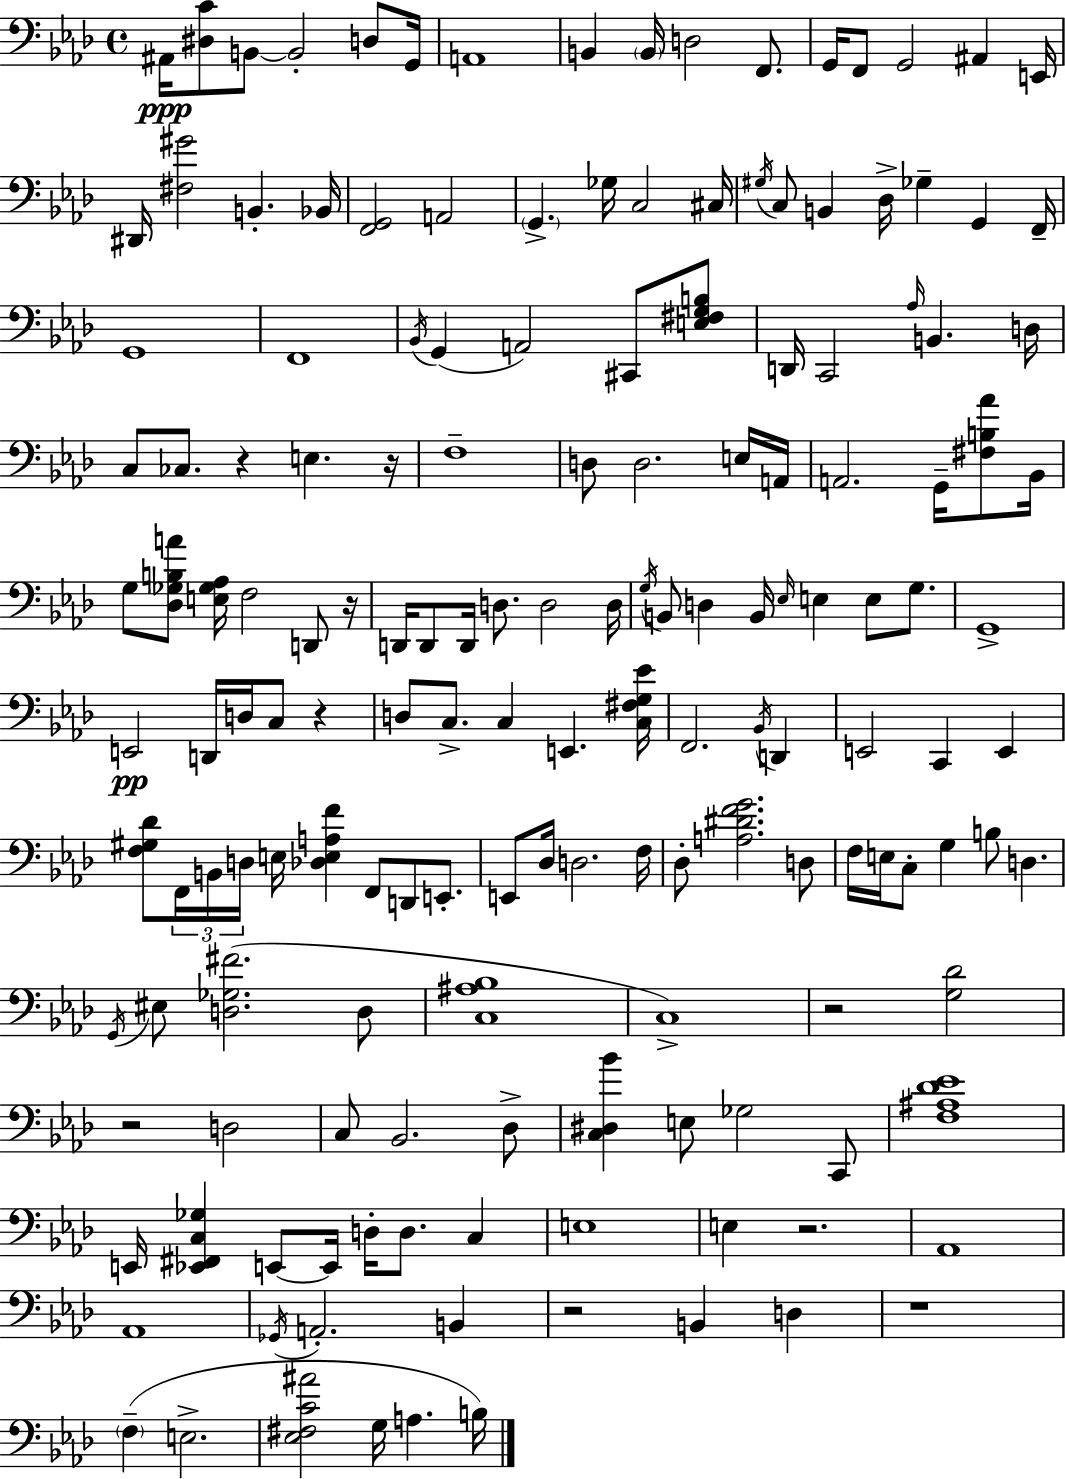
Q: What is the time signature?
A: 4/4